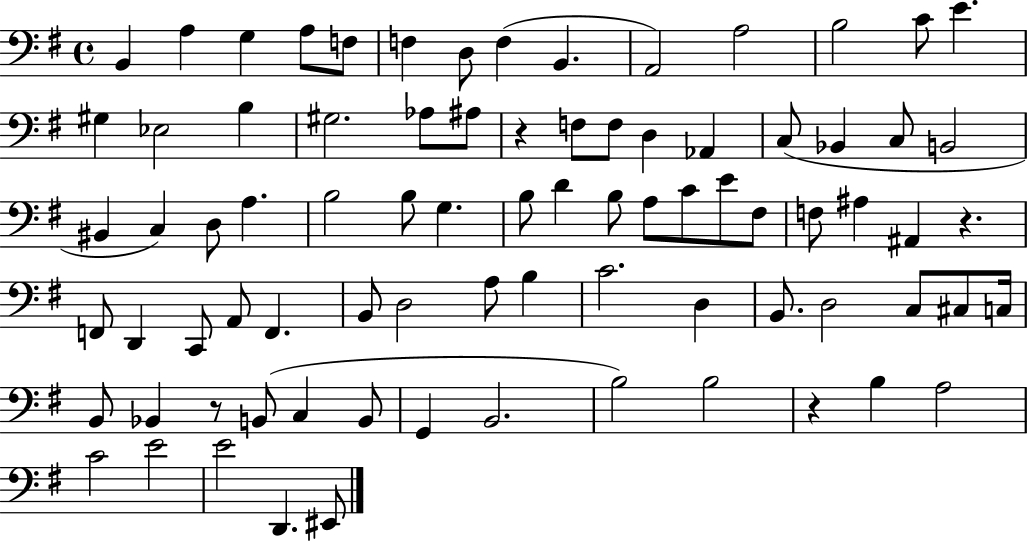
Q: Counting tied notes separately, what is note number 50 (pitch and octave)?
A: F2